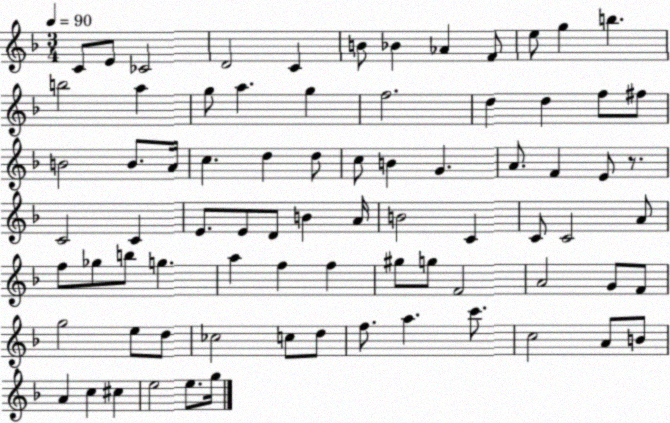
X:1
T:
M:3/4
L:1/8
Q:1/4=90
K:F
C E _C4 | D4 C2 | =B _B2 _A2 F | e g2 =b3 |
=b4 a2 | g a3 g2 | f6 | d2 d2 f ^f |
=B4 =B3/2 A/2 | c3 d2 d | c =B2 G3 | A3/2 F2 E z3/2 |
C4 C2 | E3/2 E D =B2 A/2 | =B4 C2 | C C4 A |
f _g =b =g3 | a2 f2 f2 | ^g =g F4 | A4 G F |
g4 e d | _c4 =c d | f3/2 a3 c'3/2 | c4 A =B |
A2 c2 ^c2 | e4 e3/2 g/2 |]